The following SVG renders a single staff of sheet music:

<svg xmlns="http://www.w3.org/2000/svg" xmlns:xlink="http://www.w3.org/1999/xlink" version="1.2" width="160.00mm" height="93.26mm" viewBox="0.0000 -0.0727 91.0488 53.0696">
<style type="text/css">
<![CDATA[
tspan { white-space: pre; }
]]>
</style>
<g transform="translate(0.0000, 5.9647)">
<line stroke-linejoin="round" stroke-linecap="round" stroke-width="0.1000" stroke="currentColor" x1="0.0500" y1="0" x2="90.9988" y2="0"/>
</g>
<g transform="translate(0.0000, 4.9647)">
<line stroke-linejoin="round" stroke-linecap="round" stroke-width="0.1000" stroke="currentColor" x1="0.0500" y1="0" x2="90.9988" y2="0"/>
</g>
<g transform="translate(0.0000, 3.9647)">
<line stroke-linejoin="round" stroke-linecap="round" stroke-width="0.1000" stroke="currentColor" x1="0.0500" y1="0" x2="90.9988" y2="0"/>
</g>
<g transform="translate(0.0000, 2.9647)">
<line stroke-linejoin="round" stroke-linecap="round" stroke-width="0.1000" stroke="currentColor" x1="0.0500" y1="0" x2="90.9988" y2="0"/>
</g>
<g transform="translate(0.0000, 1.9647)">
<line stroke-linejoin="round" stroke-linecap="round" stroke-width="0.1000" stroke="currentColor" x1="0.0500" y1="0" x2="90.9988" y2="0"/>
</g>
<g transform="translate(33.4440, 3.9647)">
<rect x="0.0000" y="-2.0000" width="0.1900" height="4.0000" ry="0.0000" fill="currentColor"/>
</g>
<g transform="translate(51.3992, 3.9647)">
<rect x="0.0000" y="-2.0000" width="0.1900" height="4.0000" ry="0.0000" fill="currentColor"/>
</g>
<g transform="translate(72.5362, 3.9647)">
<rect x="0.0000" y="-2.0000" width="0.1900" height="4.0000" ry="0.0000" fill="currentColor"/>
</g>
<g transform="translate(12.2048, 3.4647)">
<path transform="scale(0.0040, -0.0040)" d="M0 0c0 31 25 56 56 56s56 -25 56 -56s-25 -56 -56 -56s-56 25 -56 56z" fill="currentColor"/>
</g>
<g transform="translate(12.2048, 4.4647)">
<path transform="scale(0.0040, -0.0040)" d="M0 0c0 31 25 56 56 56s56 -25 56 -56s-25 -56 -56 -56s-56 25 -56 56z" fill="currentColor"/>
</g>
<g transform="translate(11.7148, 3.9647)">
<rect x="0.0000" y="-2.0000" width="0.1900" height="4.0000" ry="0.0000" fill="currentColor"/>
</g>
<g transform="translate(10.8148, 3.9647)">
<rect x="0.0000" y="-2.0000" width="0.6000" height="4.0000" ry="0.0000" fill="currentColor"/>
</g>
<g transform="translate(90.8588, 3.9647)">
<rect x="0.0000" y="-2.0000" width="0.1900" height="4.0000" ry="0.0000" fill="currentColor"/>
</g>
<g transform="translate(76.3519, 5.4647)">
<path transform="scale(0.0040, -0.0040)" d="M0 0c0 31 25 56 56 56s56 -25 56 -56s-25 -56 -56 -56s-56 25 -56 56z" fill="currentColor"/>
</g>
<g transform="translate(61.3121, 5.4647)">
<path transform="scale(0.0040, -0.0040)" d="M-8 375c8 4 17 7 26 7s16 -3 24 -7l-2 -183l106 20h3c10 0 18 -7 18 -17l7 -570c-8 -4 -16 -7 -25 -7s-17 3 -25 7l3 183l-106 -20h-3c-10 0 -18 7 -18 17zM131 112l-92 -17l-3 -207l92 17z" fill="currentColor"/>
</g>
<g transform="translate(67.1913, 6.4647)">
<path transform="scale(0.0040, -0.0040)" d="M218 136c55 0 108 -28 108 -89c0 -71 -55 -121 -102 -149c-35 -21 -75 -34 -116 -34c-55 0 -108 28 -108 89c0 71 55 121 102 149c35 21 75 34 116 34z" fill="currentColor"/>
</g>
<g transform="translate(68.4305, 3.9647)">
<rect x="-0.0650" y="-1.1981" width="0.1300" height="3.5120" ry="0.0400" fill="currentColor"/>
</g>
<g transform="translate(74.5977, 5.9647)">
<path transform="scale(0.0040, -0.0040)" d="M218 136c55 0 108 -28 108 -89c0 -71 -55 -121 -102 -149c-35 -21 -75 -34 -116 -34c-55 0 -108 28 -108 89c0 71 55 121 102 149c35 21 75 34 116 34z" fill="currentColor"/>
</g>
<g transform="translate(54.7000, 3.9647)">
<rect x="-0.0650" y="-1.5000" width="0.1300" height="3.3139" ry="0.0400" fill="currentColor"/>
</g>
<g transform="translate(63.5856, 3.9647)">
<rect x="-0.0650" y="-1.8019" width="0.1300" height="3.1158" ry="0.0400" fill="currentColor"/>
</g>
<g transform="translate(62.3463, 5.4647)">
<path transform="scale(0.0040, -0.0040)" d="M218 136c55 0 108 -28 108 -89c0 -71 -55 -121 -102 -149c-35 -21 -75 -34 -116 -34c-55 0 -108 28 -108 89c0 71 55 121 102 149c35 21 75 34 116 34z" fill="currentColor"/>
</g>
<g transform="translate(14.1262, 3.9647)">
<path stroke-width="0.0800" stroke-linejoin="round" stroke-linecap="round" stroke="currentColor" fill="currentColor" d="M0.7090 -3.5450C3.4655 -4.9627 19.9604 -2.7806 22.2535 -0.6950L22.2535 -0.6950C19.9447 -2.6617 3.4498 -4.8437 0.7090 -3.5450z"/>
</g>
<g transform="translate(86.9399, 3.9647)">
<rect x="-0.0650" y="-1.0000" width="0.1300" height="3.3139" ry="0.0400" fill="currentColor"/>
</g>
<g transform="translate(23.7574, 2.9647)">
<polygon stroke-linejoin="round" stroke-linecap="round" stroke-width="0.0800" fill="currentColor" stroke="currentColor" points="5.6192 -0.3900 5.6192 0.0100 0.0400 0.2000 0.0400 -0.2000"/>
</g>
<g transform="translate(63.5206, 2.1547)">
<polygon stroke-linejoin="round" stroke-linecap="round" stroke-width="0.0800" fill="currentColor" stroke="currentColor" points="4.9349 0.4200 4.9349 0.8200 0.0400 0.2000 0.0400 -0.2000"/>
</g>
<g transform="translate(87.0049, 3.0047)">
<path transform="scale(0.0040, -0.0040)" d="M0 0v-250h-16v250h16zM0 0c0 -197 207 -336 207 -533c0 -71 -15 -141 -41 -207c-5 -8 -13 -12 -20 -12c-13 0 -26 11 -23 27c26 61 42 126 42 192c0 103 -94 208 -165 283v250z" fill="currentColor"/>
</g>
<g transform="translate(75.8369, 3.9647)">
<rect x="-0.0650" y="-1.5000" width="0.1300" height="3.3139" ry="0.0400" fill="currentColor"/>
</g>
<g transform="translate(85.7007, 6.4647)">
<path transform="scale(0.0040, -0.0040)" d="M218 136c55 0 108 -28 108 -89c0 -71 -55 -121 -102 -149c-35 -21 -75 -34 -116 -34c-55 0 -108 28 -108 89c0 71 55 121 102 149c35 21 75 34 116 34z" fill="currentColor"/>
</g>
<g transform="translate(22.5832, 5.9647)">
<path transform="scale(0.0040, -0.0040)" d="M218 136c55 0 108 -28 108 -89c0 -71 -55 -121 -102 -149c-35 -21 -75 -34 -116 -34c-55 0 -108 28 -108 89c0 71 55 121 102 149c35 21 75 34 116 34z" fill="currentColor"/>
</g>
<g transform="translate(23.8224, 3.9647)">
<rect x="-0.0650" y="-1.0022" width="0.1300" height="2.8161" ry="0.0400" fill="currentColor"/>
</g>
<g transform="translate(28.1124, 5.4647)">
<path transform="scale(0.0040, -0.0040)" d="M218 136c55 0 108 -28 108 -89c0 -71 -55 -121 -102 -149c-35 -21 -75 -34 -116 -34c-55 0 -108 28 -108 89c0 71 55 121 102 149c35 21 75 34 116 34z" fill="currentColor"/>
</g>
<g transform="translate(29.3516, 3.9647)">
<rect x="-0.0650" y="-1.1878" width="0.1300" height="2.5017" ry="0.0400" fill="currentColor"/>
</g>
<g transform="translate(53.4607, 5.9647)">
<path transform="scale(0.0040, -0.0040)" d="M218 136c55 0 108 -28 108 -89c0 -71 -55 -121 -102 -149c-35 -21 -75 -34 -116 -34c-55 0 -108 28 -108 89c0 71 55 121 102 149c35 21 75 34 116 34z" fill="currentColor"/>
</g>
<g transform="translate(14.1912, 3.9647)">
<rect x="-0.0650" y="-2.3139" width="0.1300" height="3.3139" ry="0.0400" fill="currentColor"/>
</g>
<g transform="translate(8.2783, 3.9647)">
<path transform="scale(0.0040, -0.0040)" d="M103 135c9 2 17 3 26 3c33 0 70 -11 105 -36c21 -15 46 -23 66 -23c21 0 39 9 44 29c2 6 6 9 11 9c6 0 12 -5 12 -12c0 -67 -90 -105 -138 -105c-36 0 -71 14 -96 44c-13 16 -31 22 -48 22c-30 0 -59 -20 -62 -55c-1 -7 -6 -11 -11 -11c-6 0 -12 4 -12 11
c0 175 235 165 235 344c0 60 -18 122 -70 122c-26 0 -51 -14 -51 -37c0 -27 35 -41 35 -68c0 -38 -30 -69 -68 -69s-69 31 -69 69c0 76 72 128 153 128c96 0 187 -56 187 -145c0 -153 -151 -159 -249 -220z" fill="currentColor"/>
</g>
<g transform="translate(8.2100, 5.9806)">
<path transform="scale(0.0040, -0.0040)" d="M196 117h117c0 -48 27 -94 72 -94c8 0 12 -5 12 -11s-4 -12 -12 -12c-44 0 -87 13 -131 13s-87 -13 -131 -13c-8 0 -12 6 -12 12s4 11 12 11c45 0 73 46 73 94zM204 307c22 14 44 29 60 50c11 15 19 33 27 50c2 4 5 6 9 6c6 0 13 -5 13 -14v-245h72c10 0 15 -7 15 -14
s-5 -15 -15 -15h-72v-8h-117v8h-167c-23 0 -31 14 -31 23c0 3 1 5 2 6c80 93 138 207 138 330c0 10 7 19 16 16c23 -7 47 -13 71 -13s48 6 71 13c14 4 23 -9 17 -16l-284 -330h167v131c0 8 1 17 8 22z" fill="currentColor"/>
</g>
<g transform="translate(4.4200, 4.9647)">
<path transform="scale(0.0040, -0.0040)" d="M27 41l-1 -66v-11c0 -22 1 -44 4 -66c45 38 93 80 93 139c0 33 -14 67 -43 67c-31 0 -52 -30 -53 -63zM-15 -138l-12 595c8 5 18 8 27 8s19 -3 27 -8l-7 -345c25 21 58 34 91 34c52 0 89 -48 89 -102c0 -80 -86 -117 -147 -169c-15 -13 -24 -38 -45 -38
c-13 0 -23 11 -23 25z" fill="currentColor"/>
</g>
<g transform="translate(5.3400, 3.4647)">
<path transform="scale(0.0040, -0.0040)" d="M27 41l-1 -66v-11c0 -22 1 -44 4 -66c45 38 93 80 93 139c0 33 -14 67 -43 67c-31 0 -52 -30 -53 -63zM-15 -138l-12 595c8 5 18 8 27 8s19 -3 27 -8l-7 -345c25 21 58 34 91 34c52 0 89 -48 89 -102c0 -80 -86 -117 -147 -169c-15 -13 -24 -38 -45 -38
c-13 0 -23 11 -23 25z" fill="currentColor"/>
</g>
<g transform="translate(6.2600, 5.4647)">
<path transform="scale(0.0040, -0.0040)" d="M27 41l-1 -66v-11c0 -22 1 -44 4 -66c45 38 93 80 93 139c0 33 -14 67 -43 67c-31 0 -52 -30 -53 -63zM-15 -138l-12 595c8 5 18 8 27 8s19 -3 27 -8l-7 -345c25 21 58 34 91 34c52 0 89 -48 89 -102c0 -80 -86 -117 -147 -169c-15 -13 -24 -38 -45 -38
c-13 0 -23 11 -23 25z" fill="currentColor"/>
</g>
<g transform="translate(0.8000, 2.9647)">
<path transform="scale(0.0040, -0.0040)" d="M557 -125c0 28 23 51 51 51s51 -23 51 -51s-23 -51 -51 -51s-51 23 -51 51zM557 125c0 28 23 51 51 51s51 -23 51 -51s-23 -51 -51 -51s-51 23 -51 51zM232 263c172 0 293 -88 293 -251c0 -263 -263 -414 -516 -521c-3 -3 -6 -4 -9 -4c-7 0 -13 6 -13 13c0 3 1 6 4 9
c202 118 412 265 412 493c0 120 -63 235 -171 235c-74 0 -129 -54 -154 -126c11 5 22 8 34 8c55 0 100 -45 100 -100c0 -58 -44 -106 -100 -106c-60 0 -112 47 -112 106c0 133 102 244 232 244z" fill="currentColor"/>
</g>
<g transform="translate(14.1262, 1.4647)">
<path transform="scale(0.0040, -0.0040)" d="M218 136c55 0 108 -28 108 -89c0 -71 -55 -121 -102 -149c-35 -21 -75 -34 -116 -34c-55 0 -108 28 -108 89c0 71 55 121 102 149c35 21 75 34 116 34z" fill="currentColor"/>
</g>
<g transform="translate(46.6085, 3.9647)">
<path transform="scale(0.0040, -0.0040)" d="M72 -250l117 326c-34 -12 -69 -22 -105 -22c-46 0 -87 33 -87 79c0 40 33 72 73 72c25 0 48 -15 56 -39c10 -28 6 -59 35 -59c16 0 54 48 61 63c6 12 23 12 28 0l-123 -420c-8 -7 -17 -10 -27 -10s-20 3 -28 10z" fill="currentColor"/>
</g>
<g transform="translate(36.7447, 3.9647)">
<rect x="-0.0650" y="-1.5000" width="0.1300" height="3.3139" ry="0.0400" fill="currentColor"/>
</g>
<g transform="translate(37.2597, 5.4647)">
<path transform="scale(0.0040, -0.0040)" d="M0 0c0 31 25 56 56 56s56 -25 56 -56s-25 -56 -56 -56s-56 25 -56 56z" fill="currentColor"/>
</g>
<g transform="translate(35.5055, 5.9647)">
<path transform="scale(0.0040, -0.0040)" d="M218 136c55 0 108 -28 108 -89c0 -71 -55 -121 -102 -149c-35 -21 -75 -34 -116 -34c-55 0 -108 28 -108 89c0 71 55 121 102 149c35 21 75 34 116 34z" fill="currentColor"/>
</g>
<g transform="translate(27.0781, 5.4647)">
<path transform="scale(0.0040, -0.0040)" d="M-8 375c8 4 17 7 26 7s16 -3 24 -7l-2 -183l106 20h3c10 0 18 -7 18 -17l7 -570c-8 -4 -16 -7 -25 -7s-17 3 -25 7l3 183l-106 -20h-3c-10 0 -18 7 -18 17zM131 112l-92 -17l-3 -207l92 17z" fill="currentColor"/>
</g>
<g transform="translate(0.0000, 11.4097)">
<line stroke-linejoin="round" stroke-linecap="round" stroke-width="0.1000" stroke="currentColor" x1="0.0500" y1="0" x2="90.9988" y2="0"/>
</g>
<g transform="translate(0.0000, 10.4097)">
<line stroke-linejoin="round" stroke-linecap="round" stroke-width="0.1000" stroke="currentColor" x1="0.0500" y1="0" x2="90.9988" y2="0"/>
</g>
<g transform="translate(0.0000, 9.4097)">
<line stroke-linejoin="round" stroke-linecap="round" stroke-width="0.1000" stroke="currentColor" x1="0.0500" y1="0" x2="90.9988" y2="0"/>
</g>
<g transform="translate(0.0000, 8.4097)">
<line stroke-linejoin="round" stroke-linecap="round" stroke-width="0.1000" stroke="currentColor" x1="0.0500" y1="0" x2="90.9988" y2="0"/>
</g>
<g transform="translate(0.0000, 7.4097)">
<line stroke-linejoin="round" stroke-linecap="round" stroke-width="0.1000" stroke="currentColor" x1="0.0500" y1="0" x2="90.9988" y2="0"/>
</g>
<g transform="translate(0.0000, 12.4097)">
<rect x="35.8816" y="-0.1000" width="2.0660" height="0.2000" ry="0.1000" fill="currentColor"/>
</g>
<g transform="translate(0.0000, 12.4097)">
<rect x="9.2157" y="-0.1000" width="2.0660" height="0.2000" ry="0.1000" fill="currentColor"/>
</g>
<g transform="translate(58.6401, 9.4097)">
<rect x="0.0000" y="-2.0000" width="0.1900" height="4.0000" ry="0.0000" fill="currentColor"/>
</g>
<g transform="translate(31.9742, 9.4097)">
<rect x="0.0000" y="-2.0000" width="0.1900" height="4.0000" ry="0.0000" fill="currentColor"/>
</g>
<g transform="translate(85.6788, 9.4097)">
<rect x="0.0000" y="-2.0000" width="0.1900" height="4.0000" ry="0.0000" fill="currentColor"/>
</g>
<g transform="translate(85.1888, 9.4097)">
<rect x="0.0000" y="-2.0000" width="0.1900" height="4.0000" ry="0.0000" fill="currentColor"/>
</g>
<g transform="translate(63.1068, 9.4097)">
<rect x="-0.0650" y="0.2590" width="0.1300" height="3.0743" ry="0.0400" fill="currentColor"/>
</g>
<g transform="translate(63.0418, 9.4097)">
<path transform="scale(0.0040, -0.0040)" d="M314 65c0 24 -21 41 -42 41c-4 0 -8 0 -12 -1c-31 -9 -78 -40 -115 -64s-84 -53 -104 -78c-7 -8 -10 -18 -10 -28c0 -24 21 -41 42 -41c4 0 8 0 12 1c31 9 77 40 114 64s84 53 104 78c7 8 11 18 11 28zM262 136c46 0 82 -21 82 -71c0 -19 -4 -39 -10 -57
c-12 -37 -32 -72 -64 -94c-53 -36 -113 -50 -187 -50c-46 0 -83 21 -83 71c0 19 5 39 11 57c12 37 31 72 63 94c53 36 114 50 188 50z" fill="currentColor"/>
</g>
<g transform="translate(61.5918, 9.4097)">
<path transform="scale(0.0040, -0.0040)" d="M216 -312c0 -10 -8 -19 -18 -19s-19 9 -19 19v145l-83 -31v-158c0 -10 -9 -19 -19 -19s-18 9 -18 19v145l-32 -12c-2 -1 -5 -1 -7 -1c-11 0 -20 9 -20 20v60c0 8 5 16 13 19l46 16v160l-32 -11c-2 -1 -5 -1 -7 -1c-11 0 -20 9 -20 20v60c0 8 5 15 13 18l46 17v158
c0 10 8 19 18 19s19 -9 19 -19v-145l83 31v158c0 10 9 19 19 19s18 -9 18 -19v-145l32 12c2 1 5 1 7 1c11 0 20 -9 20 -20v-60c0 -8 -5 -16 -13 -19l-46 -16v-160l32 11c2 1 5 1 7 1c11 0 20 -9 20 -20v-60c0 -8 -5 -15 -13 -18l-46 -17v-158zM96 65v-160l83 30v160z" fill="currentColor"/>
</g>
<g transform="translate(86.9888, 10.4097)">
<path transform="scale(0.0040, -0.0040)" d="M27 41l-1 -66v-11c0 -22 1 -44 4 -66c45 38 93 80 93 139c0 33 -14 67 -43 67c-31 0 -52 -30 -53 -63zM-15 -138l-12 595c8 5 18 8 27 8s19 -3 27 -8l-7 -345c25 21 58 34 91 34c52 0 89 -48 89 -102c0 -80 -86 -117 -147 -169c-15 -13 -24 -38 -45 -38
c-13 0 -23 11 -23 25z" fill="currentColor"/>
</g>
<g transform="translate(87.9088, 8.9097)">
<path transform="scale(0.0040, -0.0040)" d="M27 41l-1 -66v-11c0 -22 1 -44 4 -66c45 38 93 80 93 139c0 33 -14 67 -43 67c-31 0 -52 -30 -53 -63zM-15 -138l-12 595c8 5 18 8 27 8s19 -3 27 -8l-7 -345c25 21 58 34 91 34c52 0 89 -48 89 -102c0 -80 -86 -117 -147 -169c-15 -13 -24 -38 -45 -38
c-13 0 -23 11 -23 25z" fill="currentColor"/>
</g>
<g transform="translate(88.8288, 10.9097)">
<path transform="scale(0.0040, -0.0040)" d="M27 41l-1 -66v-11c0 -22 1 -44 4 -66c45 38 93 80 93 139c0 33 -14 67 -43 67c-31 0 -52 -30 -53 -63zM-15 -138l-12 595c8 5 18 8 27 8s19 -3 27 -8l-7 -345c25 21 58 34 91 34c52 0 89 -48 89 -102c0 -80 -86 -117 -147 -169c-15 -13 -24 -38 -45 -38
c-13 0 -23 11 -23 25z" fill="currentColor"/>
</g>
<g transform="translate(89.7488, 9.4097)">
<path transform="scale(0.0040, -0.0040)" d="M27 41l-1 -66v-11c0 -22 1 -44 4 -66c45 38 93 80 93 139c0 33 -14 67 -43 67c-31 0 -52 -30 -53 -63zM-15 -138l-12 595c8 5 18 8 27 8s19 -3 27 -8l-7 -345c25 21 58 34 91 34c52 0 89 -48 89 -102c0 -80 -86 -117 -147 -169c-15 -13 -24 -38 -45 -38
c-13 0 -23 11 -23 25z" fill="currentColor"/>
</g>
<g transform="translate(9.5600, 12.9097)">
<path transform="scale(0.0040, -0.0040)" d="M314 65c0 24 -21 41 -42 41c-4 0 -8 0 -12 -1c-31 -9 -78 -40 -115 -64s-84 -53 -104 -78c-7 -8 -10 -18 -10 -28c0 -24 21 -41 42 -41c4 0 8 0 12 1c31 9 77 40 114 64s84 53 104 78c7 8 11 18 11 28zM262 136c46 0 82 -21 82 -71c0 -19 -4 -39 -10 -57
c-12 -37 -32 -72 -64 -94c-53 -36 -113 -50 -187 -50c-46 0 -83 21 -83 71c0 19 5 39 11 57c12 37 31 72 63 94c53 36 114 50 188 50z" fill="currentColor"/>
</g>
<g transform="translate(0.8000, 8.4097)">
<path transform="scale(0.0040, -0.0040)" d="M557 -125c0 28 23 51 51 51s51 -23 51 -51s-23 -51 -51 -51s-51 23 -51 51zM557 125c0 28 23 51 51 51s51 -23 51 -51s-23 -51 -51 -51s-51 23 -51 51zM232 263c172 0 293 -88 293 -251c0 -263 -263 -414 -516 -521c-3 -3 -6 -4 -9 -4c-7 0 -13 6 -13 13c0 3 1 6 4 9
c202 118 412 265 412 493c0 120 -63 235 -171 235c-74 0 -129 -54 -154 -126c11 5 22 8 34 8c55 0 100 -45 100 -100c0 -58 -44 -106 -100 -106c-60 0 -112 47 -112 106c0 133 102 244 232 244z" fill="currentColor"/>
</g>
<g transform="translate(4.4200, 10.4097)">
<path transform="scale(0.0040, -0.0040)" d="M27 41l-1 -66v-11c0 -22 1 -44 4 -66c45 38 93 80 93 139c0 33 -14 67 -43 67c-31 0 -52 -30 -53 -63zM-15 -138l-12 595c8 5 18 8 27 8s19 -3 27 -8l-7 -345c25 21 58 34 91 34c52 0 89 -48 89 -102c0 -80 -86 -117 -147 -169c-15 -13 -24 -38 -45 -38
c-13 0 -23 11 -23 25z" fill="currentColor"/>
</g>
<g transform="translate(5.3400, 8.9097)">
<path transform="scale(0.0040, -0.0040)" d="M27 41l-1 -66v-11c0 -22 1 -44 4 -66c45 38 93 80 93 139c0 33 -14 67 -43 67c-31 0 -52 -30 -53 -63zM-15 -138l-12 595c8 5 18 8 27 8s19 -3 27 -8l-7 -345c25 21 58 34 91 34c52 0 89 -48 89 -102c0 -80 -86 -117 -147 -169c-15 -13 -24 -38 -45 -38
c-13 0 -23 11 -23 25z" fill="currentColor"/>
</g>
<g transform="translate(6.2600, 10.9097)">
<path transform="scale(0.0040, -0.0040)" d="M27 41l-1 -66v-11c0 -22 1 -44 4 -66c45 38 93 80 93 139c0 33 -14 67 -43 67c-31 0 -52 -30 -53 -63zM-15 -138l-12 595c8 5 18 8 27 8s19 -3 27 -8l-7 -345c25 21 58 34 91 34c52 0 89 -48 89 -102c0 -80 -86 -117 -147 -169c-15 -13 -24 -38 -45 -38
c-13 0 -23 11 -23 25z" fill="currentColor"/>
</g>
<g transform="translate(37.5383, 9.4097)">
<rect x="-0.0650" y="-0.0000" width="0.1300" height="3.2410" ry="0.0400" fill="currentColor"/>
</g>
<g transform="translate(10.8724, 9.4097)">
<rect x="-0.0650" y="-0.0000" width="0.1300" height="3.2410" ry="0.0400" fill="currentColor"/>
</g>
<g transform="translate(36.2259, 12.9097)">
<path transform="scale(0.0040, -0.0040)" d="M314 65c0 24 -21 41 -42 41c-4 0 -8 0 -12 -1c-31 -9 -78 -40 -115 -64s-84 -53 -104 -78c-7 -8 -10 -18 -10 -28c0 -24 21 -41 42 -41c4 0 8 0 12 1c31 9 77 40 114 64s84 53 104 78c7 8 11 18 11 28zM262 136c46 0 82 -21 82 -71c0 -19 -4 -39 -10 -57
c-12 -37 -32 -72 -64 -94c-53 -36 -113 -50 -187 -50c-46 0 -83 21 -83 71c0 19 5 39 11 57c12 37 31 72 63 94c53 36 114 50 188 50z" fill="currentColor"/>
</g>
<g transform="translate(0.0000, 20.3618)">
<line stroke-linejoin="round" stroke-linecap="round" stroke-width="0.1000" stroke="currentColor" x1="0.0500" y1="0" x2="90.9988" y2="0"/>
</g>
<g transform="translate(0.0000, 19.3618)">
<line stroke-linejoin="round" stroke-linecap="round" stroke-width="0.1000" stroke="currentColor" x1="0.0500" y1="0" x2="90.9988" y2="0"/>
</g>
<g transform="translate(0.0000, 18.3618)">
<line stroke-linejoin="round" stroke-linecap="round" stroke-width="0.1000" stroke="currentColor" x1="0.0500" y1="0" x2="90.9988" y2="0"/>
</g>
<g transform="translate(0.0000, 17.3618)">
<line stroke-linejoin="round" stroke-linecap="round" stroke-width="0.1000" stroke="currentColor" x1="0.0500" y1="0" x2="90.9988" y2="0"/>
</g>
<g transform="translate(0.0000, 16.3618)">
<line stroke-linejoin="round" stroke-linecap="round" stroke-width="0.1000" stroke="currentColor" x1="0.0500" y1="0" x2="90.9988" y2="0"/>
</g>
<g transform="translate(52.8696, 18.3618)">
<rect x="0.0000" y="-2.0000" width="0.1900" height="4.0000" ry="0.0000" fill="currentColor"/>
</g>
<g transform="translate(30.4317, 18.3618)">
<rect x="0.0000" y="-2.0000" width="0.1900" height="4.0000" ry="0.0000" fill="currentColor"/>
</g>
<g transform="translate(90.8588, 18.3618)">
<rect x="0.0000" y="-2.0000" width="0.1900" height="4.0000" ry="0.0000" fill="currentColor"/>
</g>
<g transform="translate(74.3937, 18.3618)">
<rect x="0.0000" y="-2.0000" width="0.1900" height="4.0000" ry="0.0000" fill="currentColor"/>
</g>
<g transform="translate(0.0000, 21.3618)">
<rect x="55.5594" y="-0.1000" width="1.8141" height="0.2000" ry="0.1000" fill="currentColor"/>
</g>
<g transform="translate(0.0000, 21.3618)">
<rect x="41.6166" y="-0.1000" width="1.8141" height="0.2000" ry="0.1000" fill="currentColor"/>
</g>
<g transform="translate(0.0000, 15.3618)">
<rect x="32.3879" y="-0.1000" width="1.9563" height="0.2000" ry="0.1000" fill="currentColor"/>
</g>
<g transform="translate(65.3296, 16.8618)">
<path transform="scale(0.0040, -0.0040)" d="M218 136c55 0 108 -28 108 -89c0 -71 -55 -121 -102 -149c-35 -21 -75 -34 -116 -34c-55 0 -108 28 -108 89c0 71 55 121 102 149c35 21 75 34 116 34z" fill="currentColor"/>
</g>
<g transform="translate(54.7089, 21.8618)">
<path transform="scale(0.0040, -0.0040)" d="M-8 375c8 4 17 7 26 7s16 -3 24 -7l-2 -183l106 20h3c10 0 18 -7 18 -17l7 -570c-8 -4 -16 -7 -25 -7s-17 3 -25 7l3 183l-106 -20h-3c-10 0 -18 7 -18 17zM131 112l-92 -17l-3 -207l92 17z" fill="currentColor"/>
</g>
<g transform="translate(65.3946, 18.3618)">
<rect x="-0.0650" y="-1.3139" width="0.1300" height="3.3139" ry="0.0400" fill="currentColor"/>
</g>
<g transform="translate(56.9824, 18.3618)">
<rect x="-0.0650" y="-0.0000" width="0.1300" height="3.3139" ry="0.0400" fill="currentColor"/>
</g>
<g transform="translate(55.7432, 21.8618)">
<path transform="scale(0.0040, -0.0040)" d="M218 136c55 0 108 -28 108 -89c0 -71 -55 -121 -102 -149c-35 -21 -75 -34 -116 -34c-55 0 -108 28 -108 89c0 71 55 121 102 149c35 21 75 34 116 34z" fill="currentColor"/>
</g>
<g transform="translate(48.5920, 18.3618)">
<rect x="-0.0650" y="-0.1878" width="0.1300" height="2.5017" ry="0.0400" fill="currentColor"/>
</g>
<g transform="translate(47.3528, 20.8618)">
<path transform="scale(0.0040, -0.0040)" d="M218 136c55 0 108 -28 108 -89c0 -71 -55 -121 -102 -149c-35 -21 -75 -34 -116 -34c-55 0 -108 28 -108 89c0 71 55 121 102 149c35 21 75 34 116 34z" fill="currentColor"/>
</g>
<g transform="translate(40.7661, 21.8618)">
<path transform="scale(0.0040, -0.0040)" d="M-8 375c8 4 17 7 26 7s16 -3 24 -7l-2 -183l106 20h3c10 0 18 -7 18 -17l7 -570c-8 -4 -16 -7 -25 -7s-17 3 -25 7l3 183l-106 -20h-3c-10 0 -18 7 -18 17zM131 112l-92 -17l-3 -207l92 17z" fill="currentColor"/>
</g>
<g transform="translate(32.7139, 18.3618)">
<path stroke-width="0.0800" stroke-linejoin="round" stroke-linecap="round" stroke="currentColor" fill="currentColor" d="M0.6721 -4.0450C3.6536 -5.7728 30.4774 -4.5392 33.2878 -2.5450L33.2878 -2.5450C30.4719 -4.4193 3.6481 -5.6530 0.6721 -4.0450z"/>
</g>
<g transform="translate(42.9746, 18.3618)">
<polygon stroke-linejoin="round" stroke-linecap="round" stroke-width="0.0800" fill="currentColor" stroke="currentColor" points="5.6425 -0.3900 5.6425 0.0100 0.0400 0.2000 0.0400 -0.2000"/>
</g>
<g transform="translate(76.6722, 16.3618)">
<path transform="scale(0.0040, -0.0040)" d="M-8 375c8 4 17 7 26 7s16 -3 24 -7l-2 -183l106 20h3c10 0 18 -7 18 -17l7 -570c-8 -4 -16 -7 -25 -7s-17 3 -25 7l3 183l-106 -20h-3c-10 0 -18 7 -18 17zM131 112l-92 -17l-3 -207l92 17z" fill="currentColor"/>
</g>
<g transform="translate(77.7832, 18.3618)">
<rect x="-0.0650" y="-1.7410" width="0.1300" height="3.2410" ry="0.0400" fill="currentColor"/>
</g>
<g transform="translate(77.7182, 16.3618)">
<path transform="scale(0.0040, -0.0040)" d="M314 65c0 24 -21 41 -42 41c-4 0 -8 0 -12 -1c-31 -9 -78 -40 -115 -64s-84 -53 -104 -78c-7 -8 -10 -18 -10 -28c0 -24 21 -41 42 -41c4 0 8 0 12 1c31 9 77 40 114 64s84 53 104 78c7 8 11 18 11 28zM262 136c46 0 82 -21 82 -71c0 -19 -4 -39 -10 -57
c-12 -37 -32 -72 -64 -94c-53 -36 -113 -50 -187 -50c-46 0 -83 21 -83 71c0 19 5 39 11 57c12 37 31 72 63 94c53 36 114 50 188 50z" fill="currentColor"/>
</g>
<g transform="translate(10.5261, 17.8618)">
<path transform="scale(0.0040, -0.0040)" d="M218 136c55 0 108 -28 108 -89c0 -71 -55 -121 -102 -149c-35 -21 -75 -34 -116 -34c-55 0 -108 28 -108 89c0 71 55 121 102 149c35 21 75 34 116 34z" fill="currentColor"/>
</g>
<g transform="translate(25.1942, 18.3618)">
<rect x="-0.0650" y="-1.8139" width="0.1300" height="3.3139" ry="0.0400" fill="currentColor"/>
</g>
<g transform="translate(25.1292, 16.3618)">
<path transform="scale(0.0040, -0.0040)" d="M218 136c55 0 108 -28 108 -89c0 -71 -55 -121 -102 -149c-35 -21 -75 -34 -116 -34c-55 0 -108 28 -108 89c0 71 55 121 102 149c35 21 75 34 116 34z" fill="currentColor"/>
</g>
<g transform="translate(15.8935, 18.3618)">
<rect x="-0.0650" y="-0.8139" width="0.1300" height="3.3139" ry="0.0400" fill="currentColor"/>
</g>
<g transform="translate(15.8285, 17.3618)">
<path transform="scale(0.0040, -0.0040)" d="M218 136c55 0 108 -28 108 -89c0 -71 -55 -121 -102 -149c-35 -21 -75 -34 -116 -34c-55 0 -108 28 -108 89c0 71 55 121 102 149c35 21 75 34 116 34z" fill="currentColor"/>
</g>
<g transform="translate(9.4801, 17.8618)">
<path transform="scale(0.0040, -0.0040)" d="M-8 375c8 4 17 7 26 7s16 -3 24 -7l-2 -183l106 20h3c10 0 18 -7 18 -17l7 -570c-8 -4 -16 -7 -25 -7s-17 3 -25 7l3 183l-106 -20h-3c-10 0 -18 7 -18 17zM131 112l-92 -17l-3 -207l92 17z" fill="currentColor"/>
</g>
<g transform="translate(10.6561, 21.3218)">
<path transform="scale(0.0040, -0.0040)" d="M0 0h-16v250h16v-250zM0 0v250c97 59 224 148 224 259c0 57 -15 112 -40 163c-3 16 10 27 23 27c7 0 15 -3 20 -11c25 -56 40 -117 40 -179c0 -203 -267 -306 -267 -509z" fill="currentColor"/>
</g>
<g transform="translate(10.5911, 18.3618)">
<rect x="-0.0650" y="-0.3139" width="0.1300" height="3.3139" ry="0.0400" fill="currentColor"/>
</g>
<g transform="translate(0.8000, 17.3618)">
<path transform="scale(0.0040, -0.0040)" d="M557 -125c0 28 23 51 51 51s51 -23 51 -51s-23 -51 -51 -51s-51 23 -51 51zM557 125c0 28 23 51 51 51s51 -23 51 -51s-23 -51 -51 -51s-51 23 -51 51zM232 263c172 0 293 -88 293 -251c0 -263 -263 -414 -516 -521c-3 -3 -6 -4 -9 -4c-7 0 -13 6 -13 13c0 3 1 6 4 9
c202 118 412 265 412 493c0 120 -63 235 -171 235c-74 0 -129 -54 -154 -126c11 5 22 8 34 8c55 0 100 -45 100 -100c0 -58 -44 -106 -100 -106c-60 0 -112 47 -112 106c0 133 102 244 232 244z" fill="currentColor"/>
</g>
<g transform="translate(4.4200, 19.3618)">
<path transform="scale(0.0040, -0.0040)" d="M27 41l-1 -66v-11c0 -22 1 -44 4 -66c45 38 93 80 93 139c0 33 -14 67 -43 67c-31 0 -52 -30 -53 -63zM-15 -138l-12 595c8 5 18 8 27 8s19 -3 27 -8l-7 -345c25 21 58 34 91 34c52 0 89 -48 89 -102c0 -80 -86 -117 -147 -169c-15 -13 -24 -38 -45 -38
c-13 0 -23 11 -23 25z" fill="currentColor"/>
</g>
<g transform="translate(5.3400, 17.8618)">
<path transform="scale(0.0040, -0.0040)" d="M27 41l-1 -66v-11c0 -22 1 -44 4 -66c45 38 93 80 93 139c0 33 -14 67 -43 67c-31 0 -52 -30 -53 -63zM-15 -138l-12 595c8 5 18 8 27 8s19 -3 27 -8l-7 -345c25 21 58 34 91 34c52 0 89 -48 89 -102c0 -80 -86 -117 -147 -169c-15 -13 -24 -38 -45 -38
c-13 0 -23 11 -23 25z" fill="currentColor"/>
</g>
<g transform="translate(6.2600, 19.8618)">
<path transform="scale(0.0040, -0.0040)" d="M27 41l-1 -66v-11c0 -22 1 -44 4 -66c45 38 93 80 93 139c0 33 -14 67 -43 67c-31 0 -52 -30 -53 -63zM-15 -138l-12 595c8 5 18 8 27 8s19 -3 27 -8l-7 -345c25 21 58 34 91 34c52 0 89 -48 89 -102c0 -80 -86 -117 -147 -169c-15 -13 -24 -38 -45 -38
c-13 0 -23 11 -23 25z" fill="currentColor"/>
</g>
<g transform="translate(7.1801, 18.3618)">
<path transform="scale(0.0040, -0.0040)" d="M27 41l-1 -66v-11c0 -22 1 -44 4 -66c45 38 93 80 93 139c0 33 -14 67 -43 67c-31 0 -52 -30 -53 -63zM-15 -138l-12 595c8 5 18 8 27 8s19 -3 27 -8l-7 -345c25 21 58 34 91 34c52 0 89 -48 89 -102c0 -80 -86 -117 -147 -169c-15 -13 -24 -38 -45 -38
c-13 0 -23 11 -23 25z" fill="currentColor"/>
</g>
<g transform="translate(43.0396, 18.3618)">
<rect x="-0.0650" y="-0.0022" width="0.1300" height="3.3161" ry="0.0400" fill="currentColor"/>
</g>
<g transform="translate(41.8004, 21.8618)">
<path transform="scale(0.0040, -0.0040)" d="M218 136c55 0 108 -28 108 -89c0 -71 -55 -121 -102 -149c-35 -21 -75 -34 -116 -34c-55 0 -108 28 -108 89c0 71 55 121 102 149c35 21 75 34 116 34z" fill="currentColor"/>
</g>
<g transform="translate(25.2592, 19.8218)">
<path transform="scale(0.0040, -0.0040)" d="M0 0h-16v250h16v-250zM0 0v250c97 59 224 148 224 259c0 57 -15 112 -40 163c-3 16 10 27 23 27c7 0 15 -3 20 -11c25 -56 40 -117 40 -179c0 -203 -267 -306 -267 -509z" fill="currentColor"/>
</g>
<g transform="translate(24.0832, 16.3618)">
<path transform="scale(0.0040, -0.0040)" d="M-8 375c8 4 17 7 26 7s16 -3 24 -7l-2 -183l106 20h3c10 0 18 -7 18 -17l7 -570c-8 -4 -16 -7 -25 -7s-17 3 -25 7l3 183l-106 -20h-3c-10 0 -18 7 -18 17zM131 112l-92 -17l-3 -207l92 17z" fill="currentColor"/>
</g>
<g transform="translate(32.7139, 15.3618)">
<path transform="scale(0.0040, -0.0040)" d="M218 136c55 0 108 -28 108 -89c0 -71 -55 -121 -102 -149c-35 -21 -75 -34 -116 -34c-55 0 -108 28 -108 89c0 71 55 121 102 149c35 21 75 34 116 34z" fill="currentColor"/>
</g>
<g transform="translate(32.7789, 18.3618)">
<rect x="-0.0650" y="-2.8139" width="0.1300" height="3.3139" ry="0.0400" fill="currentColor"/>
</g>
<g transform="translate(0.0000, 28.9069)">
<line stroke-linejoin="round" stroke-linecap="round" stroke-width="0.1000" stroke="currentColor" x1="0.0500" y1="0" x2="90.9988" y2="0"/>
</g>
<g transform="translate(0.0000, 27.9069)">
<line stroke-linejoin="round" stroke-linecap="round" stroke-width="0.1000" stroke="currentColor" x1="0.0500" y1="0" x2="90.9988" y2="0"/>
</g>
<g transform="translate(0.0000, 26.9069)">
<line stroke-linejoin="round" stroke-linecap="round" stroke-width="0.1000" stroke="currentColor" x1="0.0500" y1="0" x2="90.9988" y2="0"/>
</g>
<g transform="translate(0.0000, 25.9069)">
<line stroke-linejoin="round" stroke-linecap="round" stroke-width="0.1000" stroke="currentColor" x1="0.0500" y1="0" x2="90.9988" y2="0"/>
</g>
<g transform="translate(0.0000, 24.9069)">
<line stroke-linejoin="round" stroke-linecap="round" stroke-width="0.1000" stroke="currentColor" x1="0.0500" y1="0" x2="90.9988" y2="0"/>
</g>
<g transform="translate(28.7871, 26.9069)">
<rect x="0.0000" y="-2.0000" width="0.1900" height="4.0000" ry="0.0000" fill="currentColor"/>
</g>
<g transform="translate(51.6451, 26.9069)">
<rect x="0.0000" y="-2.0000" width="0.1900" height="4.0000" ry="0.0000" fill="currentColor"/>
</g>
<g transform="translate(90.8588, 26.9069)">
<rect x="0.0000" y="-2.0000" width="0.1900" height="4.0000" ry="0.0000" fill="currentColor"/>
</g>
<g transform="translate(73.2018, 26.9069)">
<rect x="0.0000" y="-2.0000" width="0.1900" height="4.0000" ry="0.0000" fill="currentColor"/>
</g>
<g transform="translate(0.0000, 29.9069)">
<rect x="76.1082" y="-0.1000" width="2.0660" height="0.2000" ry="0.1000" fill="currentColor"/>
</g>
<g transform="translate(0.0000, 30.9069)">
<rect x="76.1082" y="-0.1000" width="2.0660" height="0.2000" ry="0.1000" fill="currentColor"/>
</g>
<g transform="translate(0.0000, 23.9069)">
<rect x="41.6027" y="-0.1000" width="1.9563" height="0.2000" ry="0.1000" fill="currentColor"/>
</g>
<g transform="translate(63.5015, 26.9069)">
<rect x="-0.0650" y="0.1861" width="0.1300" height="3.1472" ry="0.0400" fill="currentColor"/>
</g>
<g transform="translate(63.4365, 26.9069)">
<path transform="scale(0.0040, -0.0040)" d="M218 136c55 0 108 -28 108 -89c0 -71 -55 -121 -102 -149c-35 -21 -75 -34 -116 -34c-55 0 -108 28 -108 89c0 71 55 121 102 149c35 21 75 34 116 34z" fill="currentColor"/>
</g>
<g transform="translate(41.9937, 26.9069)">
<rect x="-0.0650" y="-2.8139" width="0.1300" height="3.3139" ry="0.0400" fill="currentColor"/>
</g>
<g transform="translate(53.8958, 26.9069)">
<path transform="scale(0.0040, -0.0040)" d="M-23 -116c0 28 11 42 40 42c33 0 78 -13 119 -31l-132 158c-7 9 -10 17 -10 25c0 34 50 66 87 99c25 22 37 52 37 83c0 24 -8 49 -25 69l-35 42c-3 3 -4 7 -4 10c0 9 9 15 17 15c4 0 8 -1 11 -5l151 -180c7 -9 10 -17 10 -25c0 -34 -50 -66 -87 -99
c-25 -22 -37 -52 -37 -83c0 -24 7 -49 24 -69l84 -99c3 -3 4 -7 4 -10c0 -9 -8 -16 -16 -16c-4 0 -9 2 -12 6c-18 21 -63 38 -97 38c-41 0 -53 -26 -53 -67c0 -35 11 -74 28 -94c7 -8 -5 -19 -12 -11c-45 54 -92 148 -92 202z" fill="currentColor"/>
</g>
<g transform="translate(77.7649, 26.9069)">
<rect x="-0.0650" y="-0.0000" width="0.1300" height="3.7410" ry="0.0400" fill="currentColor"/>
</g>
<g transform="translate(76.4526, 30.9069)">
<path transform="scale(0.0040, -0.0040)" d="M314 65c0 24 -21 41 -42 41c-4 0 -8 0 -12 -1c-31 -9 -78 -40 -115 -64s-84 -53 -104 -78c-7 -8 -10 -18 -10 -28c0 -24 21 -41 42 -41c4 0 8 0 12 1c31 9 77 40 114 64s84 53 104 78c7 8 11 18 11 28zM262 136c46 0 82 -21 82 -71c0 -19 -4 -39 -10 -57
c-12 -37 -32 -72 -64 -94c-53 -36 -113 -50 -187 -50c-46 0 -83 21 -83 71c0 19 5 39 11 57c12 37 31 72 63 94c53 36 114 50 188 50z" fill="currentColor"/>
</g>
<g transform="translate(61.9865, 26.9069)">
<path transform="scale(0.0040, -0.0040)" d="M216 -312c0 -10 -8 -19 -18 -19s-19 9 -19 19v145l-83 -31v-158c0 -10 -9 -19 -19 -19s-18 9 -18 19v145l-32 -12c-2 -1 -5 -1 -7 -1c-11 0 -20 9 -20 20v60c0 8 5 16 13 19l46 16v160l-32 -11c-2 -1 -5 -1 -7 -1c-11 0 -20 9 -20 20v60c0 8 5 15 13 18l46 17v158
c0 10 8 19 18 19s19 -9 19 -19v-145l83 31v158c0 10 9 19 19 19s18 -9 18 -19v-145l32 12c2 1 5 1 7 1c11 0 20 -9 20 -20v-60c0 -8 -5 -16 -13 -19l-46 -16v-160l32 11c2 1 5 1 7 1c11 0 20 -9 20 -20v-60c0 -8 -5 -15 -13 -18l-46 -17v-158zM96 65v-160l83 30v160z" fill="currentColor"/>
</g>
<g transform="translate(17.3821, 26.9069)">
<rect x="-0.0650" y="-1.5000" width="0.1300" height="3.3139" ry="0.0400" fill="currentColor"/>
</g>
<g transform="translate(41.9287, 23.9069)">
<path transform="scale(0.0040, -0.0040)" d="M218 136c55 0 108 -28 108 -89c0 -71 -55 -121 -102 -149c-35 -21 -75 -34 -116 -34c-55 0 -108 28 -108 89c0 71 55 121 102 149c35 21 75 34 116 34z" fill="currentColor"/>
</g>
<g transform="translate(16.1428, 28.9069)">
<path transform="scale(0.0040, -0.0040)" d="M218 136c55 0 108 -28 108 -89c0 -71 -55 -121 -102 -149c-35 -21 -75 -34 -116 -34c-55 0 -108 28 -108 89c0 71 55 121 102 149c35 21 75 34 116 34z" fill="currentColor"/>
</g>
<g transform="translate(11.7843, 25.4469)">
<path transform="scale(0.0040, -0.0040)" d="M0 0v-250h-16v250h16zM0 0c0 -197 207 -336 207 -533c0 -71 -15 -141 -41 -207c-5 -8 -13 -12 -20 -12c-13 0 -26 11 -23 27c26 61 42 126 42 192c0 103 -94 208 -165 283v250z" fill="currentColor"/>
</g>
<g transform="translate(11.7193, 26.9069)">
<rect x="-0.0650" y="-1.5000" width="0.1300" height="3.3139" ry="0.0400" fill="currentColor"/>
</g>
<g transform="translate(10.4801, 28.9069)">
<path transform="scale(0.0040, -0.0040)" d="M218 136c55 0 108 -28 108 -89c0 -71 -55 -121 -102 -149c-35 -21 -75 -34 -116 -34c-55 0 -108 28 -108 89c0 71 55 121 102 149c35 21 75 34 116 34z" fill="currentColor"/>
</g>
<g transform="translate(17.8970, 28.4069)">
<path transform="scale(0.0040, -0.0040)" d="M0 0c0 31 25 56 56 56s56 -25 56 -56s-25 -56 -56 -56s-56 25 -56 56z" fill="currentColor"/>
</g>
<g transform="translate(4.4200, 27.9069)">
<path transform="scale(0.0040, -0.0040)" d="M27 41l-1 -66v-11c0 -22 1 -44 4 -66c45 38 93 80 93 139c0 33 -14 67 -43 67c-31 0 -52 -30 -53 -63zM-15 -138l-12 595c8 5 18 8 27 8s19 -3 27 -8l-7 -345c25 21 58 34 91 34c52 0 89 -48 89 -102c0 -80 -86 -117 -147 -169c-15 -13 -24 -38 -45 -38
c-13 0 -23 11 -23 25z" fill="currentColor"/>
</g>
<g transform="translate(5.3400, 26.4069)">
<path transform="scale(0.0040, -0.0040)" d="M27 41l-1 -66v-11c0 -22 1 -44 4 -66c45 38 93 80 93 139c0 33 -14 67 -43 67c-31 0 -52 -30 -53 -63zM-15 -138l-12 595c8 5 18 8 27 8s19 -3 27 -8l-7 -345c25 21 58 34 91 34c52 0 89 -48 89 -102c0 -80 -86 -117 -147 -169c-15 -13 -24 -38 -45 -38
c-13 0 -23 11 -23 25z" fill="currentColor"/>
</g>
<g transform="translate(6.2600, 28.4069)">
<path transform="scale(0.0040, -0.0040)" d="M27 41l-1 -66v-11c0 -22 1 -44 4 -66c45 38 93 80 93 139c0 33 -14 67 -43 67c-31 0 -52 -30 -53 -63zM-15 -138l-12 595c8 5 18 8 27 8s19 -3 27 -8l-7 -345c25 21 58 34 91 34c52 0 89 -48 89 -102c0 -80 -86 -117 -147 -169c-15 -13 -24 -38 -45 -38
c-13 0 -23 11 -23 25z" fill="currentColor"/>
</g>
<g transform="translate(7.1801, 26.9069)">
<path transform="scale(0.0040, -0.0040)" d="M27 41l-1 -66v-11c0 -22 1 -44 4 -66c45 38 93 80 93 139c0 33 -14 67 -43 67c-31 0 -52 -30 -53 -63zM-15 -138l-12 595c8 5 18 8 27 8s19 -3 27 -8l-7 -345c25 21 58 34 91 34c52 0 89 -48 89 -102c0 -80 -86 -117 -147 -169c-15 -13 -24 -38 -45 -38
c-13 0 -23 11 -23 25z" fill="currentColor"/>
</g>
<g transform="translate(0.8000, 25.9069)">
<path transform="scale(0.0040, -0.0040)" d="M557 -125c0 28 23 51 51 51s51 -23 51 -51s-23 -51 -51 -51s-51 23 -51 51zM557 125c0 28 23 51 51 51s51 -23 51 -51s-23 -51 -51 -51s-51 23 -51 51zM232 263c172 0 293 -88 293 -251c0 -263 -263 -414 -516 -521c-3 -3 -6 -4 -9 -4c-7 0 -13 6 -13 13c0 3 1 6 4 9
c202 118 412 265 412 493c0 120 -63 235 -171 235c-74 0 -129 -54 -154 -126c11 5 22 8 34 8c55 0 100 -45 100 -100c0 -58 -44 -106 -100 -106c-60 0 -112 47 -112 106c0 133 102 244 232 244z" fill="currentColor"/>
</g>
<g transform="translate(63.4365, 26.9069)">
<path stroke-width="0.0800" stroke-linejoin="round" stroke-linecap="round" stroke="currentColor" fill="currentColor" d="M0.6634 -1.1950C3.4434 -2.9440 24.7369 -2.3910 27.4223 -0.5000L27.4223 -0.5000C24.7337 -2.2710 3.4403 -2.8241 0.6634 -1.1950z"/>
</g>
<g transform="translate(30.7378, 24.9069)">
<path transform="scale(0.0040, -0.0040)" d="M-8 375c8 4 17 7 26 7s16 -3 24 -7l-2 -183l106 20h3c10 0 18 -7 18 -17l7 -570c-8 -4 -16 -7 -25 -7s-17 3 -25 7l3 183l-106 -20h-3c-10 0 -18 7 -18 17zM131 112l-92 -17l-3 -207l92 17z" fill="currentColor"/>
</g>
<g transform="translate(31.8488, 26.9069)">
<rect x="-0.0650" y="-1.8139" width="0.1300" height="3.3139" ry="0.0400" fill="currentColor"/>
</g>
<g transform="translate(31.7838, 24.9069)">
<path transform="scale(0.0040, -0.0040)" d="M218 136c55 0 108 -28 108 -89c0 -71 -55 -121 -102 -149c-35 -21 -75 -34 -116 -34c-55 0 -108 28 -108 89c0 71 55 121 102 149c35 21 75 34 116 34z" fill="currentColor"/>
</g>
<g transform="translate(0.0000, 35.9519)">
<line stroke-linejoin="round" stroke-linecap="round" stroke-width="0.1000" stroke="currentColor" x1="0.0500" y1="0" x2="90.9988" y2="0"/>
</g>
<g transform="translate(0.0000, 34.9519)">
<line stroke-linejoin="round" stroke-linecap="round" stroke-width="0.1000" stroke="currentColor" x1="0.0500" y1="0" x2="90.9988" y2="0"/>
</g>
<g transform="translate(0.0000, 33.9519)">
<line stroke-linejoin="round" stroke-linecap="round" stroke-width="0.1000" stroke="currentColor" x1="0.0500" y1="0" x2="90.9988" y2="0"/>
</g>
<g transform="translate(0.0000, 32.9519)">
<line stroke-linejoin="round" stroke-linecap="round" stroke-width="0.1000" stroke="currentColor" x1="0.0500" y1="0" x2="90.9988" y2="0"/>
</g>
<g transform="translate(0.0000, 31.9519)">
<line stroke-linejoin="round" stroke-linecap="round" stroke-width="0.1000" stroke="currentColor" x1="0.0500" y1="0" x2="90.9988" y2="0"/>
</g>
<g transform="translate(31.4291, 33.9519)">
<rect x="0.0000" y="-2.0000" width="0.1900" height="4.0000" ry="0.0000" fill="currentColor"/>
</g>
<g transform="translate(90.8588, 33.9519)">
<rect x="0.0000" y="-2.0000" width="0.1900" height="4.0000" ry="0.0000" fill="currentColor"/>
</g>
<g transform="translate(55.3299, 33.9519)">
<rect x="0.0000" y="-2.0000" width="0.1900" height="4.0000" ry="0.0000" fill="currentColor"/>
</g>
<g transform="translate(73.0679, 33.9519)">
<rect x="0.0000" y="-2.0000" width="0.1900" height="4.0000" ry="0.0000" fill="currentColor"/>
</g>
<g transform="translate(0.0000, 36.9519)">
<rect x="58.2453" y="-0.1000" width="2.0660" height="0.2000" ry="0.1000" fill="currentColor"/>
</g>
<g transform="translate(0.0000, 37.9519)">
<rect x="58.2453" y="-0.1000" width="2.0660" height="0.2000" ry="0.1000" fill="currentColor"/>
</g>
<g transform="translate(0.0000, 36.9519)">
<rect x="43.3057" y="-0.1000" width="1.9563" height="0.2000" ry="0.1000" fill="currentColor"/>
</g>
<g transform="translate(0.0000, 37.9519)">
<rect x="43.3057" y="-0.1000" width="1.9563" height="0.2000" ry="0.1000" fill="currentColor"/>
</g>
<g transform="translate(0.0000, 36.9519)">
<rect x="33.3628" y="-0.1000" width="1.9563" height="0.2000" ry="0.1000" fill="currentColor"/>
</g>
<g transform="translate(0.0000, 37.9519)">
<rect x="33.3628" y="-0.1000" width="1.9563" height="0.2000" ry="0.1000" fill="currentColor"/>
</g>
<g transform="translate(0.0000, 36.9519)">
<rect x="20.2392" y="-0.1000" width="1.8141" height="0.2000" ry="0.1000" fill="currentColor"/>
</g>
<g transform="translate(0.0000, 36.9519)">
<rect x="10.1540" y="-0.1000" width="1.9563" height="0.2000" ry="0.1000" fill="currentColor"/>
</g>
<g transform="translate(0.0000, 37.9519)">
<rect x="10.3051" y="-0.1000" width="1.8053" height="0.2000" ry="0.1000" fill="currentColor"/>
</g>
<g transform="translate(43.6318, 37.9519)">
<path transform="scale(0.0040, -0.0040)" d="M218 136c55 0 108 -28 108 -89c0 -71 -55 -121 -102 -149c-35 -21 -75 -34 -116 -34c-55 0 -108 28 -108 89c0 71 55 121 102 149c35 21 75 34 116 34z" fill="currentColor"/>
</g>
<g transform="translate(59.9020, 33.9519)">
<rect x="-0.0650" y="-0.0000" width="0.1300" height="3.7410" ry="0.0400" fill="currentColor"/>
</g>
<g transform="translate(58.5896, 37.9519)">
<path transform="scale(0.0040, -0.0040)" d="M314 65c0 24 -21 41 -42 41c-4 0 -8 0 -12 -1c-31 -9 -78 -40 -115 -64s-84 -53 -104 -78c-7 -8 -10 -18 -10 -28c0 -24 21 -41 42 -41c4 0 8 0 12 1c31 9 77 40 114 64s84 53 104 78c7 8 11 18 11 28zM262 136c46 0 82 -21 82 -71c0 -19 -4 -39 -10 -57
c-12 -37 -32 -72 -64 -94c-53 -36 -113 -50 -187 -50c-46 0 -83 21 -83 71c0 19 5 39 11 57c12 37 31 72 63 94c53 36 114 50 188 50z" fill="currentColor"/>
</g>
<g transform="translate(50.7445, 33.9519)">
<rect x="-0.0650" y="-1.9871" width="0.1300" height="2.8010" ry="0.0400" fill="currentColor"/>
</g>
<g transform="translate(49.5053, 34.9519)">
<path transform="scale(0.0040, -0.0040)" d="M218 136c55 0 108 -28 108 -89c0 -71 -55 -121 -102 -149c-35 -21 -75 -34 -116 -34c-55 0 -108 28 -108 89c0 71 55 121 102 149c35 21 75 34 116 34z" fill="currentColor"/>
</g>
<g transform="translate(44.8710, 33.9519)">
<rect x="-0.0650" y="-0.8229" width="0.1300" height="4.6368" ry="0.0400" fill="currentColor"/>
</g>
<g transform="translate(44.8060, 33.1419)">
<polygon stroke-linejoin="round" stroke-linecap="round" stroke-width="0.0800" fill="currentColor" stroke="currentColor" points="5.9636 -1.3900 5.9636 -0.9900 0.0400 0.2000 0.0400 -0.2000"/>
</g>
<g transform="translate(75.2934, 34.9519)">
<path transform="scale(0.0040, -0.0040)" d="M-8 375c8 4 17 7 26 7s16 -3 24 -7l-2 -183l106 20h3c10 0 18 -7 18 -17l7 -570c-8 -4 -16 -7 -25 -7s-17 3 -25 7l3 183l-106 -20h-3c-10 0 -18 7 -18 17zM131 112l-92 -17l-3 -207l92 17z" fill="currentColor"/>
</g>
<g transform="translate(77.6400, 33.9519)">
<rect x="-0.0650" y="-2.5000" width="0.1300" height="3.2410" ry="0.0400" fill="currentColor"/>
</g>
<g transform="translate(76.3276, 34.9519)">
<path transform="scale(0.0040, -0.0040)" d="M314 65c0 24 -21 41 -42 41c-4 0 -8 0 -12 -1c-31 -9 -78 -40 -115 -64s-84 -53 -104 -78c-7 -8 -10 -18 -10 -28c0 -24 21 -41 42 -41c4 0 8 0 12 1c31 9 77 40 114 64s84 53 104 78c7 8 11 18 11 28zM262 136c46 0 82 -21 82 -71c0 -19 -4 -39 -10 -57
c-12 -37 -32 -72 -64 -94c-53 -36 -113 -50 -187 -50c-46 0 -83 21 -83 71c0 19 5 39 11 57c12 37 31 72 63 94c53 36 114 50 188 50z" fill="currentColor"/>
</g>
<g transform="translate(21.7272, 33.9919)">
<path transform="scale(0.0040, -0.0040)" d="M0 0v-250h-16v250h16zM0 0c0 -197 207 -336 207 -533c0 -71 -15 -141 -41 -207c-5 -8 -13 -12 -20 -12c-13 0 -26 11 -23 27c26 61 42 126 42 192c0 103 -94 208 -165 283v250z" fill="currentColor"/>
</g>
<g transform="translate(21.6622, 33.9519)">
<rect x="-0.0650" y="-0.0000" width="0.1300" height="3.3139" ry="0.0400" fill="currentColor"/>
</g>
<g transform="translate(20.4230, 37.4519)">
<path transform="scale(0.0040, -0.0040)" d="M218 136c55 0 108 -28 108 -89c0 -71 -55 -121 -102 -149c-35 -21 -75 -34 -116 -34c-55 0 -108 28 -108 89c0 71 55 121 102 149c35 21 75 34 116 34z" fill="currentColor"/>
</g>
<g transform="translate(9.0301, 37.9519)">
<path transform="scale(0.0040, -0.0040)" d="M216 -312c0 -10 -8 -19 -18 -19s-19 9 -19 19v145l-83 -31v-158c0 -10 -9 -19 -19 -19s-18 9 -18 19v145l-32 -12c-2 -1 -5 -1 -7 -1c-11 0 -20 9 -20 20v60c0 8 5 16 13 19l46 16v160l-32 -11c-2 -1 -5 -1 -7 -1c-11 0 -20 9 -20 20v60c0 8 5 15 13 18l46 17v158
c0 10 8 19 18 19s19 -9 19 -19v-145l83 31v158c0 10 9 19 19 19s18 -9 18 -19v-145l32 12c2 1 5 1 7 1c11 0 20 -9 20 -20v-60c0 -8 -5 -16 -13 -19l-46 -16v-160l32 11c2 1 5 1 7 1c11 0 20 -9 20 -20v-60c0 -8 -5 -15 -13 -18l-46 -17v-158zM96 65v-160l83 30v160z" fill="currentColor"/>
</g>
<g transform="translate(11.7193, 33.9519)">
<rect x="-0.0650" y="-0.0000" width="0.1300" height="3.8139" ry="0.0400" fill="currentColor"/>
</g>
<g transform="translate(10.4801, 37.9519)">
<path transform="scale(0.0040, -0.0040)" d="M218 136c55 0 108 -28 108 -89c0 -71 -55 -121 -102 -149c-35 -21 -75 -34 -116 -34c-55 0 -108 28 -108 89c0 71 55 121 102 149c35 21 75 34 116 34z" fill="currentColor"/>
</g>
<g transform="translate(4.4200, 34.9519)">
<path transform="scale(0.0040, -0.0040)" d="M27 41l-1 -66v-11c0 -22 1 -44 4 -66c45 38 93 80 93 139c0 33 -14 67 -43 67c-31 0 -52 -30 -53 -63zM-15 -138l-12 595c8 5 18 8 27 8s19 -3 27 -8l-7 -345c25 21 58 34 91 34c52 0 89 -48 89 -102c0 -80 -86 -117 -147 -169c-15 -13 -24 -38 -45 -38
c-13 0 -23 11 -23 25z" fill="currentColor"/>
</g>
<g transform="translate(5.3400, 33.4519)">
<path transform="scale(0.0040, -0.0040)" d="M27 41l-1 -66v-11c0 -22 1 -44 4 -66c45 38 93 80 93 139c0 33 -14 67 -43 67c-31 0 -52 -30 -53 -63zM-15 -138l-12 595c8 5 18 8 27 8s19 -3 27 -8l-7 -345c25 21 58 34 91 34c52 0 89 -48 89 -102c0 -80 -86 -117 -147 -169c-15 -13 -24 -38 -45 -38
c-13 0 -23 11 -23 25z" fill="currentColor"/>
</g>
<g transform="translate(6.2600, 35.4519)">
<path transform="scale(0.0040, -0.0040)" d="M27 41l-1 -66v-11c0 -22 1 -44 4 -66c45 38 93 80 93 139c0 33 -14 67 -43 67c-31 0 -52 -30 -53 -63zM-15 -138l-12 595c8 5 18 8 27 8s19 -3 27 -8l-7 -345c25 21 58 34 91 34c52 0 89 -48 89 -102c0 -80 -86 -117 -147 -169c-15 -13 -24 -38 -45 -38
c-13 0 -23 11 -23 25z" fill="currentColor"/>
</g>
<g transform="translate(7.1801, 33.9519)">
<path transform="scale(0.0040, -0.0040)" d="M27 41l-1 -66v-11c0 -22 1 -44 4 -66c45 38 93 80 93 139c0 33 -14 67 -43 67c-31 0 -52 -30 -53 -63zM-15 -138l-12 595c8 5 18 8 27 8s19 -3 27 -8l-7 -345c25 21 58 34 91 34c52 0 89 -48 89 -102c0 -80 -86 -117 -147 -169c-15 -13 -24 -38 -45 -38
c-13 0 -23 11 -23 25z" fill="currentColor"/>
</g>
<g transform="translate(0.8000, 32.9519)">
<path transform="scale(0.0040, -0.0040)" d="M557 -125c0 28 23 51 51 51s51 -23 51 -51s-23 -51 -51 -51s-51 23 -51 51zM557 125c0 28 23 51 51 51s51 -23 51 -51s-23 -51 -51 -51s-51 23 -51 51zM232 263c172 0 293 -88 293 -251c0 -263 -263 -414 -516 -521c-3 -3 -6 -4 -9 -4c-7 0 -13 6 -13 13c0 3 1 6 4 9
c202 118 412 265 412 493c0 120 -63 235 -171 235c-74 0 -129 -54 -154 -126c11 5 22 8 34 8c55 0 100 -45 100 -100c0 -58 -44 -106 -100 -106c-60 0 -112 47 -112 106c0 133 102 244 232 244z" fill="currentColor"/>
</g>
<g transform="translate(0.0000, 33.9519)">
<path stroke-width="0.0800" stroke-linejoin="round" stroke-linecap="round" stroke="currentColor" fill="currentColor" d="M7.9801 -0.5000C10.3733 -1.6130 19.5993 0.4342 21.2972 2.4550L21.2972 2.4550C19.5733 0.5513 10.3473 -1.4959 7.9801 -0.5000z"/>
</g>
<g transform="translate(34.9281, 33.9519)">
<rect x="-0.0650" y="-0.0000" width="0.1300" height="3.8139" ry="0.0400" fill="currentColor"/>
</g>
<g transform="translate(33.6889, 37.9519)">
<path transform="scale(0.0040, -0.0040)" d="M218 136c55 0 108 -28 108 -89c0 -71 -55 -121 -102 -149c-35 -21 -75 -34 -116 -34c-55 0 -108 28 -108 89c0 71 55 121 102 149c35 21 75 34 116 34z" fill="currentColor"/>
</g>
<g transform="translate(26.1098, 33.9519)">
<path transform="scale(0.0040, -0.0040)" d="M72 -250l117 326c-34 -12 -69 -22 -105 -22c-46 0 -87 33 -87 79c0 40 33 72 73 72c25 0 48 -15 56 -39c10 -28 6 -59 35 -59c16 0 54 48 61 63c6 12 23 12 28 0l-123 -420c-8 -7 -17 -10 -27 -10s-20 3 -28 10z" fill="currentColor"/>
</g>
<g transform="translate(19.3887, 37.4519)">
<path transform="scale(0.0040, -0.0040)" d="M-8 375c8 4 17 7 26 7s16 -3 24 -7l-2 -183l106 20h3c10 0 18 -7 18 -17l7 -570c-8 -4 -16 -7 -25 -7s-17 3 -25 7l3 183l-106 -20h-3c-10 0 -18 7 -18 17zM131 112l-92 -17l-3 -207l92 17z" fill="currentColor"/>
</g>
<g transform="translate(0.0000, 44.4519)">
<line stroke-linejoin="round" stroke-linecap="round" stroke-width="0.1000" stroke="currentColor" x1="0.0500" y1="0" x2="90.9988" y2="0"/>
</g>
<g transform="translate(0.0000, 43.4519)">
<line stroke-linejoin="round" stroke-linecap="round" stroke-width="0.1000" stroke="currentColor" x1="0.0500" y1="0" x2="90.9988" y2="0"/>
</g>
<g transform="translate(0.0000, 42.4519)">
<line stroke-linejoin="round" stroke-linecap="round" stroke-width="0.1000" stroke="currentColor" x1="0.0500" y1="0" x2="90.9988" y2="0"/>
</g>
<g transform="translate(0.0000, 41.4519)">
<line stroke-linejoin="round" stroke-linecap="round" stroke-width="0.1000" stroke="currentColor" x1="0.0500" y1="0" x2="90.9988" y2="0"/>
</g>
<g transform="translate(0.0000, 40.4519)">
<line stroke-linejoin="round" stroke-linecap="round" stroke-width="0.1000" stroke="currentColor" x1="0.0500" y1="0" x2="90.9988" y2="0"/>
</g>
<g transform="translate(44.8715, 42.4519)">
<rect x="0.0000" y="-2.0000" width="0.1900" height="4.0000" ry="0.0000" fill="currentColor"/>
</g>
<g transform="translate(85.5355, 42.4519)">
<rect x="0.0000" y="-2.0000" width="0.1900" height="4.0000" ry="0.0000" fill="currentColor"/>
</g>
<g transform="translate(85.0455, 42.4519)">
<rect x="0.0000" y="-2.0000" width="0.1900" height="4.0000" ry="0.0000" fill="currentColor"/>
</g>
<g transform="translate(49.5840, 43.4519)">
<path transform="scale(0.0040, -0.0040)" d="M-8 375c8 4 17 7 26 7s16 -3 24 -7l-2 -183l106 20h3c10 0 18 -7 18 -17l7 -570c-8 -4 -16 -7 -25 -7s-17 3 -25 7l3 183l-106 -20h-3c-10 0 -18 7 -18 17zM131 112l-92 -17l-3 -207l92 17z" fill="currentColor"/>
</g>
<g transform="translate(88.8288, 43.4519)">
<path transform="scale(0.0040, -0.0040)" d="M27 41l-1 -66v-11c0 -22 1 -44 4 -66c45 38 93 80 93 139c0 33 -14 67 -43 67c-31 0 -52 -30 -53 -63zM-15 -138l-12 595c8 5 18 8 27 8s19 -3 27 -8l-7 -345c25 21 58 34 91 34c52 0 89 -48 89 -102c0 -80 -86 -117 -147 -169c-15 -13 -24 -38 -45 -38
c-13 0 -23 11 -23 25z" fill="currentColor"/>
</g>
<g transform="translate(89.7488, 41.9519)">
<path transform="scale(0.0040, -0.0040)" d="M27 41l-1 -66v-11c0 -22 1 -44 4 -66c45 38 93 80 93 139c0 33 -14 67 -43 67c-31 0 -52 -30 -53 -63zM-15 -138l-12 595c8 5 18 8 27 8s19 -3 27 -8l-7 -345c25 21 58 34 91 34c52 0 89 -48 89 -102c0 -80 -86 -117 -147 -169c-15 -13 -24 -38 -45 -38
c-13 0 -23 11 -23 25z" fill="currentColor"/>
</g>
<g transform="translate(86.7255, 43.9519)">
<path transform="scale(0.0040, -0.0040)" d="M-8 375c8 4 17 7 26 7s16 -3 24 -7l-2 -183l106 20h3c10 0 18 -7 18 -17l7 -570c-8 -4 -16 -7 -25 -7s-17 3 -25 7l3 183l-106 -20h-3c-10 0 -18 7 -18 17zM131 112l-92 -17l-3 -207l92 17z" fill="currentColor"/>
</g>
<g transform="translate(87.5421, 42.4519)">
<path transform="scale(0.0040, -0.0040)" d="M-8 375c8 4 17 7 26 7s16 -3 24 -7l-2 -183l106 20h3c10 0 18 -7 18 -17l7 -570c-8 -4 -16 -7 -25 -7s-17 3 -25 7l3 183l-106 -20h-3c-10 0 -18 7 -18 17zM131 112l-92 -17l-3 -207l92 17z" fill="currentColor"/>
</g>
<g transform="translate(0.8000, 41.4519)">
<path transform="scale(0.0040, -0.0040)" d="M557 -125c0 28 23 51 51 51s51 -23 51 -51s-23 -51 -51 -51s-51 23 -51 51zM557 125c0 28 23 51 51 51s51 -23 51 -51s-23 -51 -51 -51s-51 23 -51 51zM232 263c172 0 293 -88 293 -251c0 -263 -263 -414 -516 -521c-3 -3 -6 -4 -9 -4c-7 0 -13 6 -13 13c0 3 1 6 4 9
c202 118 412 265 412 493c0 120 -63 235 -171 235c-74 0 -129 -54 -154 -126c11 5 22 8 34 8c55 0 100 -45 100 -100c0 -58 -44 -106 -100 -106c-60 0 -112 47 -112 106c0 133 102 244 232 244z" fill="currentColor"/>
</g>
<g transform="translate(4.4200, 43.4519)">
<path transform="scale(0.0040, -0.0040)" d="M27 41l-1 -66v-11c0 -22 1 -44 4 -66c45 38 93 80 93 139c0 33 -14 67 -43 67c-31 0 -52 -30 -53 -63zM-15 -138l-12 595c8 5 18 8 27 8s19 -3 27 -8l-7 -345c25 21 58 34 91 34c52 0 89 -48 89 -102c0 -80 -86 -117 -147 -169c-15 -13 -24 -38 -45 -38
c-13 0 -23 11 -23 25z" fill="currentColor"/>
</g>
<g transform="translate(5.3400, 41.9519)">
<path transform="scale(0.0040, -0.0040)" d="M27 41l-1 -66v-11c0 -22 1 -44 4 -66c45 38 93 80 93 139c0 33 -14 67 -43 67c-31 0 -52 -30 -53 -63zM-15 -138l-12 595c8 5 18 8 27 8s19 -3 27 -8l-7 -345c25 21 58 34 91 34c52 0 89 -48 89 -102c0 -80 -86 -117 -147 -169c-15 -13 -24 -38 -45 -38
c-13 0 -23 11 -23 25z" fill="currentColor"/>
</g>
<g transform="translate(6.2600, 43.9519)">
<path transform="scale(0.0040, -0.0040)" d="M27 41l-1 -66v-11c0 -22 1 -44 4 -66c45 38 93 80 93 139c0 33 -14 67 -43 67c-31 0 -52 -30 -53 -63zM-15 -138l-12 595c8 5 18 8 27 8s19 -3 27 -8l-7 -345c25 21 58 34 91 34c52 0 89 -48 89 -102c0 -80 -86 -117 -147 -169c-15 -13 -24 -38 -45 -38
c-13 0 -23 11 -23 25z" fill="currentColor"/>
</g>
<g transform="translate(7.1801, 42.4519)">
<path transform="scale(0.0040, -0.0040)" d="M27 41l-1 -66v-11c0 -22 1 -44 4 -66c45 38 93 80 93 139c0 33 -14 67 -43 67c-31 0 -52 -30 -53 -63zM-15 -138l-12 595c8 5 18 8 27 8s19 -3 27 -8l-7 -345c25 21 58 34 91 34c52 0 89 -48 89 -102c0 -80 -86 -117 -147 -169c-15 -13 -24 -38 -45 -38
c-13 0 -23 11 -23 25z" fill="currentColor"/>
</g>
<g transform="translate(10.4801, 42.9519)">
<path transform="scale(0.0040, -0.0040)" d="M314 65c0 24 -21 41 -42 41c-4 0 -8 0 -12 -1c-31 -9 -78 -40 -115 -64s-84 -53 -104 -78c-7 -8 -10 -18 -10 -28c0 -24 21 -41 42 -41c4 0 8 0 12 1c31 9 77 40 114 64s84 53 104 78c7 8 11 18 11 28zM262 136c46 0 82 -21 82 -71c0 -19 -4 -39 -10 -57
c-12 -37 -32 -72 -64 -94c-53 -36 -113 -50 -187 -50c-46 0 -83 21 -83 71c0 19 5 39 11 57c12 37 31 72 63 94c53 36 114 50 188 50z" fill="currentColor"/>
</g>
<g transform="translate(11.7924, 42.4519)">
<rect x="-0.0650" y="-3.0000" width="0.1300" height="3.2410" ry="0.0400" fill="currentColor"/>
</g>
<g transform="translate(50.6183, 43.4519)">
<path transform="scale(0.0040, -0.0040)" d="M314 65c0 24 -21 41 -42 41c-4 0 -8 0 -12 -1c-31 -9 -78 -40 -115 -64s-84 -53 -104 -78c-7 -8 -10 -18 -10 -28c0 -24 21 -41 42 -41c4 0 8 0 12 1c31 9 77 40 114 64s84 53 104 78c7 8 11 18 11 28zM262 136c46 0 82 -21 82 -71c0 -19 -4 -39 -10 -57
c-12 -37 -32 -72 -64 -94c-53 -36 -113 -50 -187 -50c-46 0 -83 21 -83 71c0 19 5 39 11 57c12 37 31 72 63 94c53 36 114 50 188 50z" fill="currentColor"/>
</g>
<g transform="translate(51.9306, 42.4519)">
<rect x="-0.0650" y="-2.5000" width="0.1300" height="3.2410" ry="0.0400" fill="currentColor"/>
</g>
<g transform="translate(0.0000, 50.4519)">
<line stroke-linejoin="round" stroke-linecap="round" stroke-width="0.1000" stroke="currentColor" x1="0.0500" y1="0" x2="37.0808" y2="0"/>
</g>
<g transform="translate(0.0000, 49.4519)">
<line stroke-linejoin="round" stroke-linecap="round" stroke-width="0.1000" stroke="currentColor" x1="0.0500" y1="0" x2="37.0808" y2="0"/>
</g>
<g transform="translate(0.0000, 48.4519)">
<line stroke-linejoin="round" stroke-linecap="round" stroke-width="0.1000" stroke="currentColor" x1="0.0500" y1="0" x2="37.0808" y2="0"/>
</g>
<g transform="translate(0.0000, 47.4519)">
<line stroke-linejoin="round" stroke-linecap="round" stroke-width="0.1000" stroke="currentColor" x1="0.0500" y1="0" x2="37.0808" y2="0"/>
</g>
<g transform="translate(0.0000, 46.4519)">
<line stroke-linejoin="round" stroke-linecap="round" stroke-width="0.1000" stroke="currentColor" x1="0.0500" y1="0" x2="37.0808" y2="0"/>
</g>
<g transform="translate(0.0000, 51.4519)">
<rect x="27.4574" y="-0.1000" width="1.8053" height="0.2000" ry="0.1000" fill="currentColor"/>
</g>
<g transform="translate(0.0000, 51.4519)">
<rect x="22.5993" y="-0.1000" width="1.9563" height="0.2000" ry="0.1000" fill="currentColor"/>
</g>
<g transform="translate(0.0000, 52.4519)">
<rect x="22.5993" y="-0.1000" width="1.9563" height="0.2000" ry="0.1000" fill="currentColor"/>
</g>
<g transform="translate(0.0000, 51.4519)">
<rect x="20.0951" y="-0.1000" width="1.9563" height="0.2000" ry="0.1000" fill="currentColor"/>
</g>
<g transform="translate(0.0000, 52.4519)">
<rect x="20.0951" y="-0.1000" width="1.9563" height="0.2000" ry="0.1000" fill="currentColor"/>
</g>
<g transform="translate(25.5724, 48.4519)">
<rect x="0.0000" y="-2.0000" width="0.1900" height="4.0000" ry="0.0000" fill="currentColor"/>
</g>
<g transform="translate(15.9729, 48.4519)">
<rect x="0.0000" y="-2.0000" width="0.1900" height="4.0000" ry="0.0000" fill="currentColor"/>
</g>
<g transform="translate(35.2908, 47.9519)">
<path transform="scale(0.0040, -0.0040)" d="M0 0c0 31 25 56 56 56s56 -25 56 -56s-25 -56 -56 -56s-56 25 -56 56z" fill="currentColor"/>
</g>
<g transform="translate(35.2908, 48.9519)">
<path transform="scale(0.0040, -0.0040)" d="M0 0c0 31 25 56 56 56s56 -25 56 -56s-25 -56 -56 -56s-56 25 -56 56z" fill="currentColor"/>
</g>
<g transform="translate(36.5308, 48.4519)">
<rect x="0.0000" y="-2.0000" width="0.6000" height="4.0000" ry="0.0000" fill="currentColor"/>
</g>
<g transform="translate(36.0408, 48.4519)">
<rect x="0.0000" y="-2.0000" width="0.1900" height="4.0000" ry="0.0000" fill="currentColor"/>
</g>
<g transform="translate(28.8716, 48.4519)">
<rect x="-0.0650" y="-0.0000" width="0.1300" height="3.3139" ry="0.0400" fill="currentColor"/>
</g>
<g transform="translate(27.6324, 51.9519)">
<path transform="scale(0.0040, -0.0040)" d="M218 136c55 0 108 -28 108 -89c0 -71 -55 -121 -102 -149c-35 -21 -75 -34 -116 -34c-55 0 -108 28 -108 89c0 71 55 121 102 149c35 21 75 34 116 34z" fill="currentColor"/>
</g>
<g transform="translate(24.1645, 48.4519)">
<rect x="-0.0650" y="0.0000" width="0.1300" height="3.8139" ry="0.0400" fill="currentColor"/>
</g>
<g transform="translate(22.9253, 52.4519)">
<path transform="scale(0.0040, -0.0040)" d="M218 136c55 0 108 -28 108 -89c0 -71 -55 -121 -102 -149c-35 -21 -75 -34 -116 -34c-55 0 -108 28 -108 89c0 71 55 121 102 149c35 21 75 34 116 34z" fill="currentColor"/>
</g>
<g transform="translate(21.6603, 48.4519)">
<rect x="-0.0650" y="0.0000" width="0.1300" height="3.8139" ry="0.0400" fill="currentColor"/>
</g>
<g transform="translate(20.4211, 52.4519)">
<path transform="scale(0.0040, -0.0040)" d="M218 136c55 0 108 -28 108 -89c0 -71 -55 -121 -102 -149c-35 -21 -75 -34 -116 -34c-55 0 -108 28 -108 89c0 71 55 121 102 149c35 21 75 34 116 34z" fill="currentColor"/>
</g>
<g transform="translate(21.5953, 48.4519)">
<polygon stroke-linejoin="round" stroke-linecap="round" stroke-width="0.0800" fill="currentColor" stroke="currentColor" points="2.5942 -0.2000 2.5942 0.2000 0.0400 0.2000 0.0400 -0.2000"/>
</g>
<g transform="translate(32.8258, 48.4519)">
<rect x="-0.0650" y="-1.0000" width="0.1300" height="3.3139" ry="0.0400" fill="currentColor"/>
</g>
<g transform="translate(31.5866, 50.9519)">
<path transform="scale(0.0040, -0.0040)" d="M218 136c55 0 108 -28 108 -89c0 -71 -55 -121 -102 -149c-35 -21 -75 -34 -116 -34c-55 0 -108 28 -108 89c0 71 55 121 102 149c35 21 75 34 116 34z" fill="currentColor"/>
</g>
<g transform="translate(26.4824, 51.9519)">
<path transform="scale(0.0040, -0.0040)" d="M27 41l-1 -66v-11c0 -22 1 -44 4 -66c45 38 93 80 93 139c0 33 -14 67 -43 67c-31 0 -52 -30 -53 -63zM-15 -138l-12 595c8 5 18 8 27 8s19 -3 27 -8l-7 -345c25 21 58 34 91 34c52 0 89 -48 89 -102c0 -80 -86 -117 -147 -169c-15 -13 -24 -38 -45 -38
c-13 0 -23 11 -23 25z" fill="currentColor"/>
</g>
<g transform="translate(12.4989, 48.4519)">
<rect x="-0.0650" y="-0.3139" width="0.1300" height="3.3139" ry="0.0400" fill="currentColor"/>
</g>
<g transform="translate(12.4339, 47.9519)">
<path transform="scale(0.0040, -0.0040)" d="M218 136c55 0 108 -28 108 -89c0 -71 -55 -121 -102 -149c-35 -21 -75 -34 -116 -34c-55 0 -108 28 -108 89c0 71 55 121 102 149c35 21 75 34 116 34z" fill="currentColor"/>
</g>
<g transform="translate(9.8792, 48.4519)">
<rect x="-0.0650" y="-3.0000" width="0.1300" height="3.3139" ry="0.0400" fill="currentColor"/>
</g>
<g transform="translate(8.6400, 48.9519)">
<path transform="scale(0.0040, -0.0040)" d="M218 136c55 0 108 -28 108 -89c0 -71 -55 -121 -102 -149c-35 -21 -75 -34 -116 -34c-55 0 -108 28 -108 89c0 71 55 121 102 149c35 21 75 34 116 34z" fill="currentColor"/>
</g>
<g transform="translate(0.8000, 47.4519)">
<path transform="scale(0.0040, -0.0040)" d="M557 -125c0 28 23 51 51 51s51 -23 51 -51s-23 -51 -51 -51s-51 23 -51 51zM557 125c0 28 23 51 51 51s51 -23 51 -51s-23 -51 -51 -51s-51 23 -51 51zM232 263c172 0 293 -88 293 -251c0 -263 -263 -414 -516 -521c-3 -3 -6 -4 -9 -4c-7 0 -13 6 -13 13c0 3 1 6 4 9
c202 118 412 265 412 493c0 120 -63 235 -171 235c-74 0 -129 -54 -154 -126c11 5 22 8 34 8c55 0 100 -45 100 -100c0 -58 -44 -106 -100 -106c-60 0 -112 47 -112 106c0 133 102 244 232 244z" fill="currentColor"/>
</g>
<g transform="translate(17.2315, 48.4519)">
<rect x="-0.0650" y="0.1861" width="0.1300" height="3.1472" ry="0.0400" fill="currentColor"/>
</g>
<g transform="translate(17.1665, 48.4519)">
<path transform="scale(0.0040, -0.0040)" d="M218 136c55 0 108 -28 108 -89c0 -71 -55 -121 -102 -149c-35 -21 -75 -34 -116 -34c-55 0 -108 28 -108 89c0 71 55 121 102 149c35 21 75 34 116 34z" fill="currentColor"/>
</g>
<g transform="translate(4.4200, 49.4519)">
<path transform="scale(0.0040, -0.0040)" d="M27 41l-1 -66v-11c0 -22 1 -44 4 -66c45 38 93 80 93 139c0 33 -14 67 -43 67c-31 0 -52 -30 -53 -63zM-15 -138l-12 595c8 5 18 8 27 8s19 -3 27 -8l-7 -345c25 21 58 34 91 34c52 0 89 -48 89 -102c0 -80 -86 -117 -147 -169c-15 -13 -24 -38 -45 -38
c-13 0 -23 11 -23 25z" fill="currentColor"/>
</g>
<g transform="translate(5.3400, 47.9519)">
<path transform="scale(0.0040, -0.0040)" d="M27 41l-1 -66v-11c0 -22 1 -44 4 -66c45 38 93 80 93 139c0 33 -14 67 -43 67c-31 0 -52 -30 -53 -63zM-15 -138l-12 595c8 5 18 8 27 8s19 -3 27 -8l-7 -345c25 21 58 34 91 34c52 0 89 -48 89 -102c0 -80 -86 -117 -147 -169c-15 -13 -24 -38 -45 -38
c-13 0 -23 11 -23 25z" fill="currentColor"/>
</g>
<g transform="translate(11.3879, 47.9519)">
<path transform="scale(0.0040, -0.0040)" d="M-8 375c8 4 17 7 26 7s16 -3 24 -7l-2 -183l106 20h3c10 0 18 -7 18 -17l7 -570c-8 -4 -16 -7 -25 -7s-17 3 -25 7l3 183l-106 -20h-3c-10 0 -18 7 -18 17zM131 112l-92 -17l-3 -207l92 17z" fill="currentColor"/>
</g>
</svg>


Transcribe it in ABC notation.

X:1
T:
M:2/4
L:1/8
K:Eb clef=bass
|: (B,2 G,, =A,, | G,,3) z | G,,2 =A,, F,, | G,,3 F,, |
D,,4 | D,,4 | ^D,4 ||
K:Fm clef=bass
=E, F,2 =A, | (C2 =D,, F,, | =D,,2 G,2) | =A,4 |
G,, G,,3 | =A,2 C2 | z2 (^D,2 | C,,4 |
^C,,2 =D,,) z | C,,2 C,, B,, | C,,4 | =B,,4 |
C,4 | =B,,4 ||
K:Gm clef=bass
C,2 =E,2 | D,2 C,, C,, | _D,,2 F,,2 :|